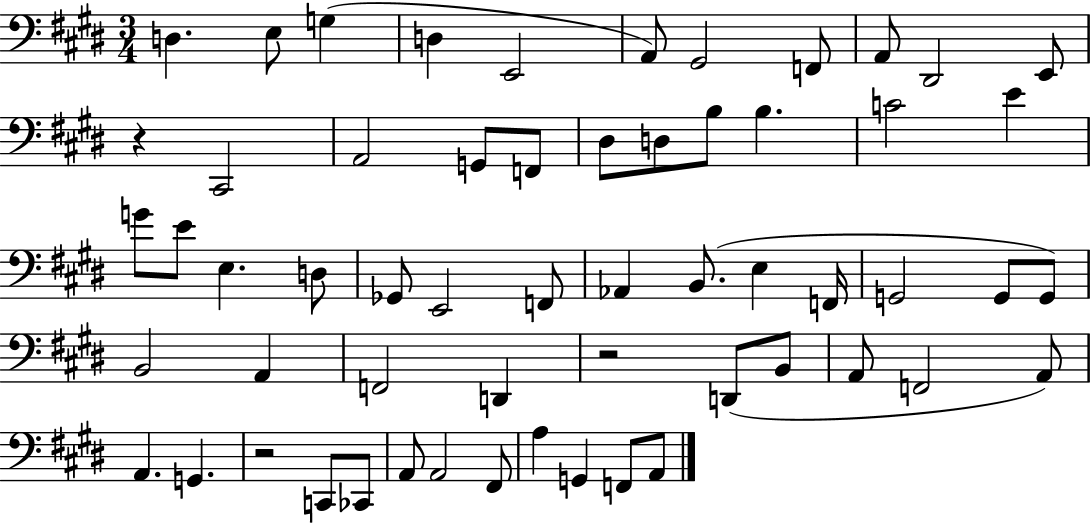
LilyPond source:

{
  \clef bass
  \numericTimeSignature
  \time 3/4
  \key e \major
  d4. e8 g4( | d4 e,2 | a,8) gis,2 f,8 | a,8 dis,2 e,8 | \break r4 cis,2 | a,2 g,8 f,8 | dis8 d8 b8 b4. | c'2 e'4 | \break g'8 e'8 e4. d8 | ges,8 e,2 f,8 | aes,4 b,8.( e4 f,16 | g,2 g,8 g,8) | \break b,2 a,4 | f,2 d,4 | r2 d,8( b,8 | a,8 f,2 a,8) | \break a,4. g,4. | r2 c,8 ces,8 | a,8 a,2 fis,8 | a4 g,4 f,8 a,8 | \break \bar "|."
}